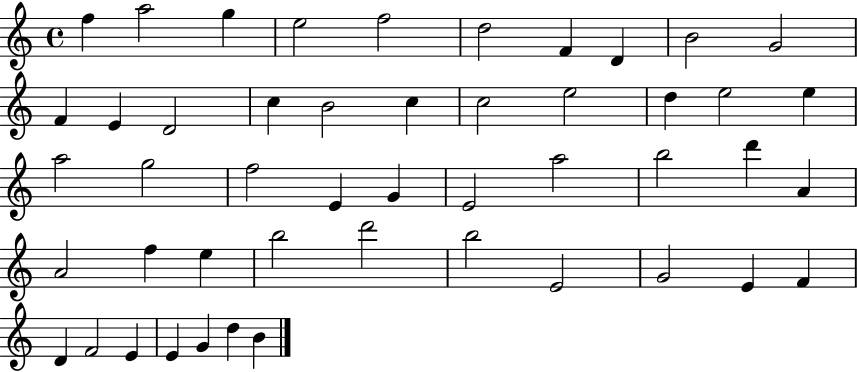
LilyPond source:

{
  \clef treble
  \time 4/4
  \defaultTimeSignature
  \key c \major
  f''4 a''2 g''4 | e''2 f''2 | d''2 f'4 d'4 | b'2 g'2 | \break f'4 e'4 d'2 | c''4 b'2 c''4 | c''2 e''2 | d''4 e''2 e''4 | \break a''2 g''2 | f''2 e'4 g'4 | e'2 a''2 | b''2 d'''4 a'4 | \break a'2 f''4 e''4 | b''2 d'''2 | b''2 e'2 | g'2 e'4 f'4 | \break d'4 f'2 e'4 | e'4 g'4 d''4 b'4 | \bar "|."
}